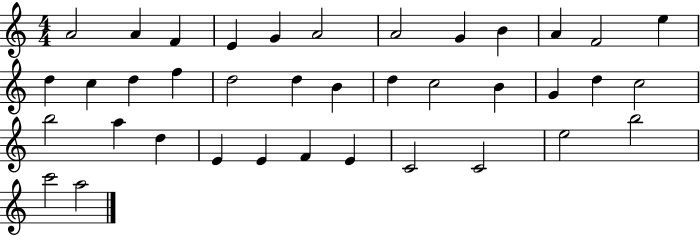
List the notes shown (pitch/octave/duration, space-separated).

A4/h A4/q F4/q E4/q G4/q A4/h A4/h G4/q B4/q A4/q F4/h E5/q D5/q C5/q D5/q F5/q D5/h D5/q B4/q D5/q C5/h B4/q G4/q D5/q C5/h B5/h A5/q D5/q E4/q E4/q F4/q E4/q C4/h C4/h E5/h B5/h C6/h A5/h